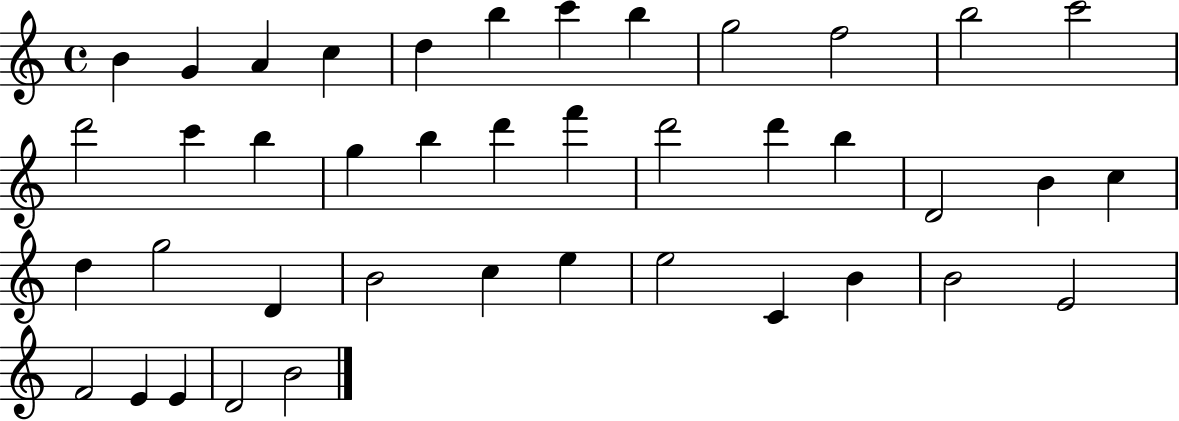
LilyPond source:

{
  \clef treble
  \time 4/4
  \defaultTimeSignature
  \key c \major
  b'4 g'4 a'4 c''4 | d''4 b''4 c'''4 b''4 | g''2 f''2 | b''2 c'''2 | \break d'''2 c'''4 b''4 | g''4 b''4 d'''4 f'''4 | d'''2 d'''4 b''4 | d'2 b'4 c''4 | \break d''4 g''2 d'4 | b'2 c''4 e''4 | e''2 c'4 b'4 | b'2 e'2 | \break f'2 e'4 e'4 | d'2 b'2 | \bar "|."
}